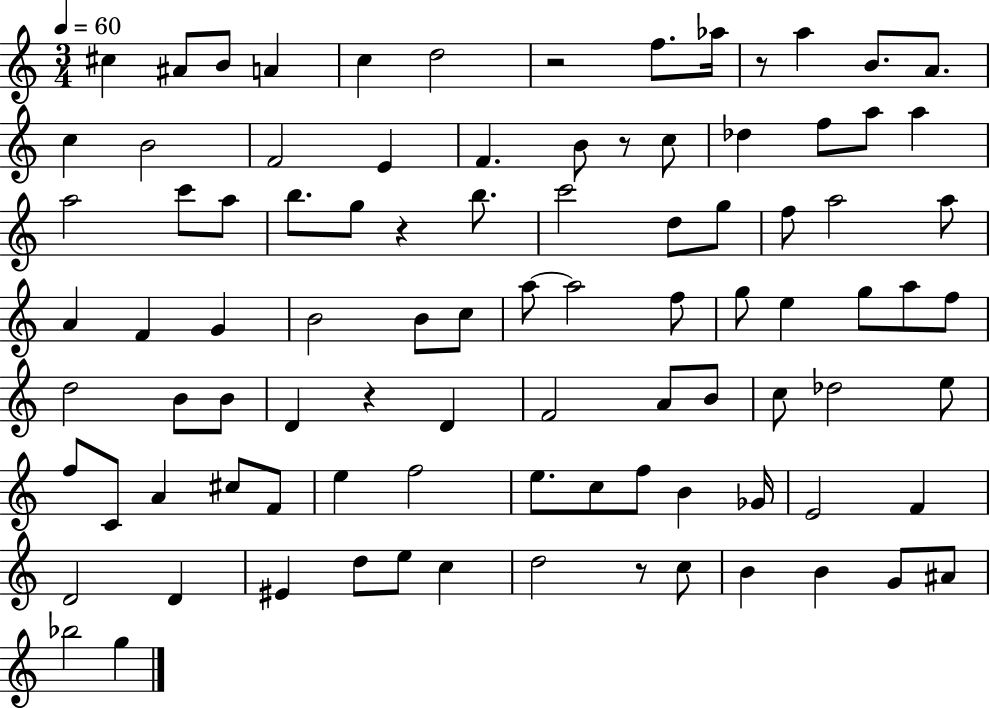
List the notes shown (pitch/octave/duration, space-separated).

C#5/q A#4/e B4/e A4/q C5/q D5/h R/h F5/e. Ab5/s R/e A5/q B4/e. A4/e. C5/q B4/h F4/h E4/q F4/q. B4/e R/e C5/e Db5/q F5/e A5/e A5/q A5/h C6/e A5/e B5/e. G5/e R/q B5/e. C6/h D5/e G5/e F5/e A5/h A5/e A4/q F4/q G4/q B4/h B4/e C5/e A5/e A5/h F5/e G5/e E5/q G5/e A5/e F5/e D5/h B4/e B4/e D4/q R/q D4/q F4/h A4/e B4/e C5/e Db5/h E5/e F5/e C4/e A4/q C#5/e F4/e E5/q F5/h E5/e. C5/e F5/e B4/q Gb4/s E4/h F4/q D4/h D4/q E#4/q D5/e E5/e C5/q D5/h R/e C5/e B4/q B4/q G4/e A#4/e Bb5/h G5/q